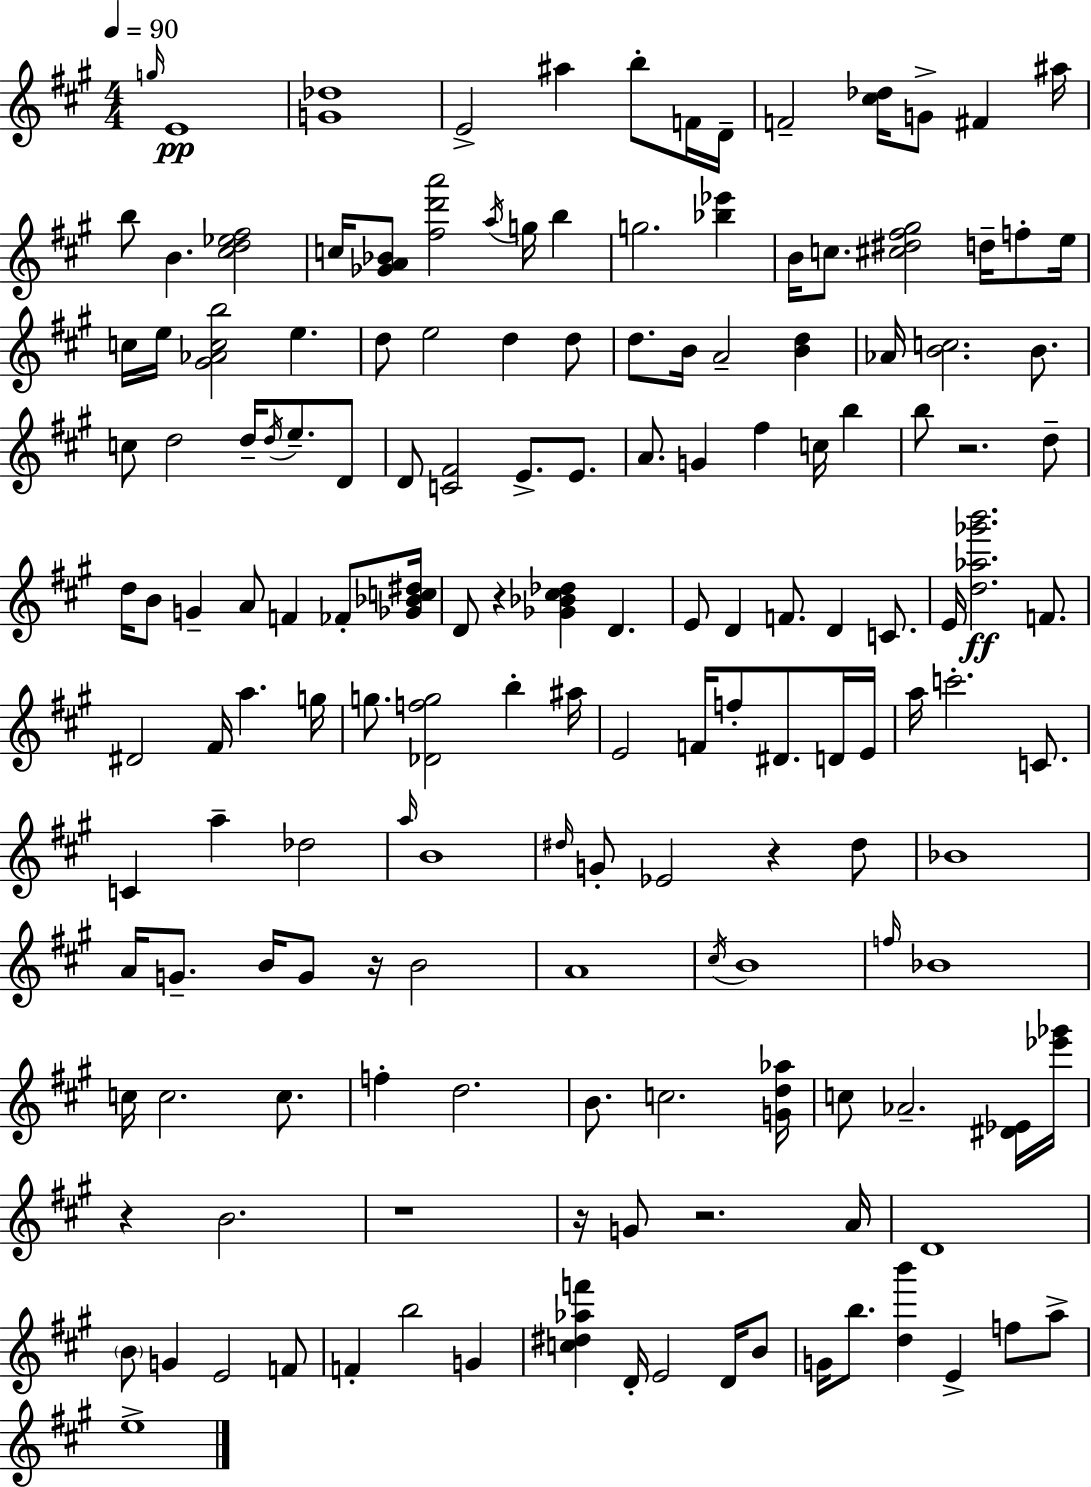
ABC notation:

X:1
T:
M:4/4
L:1/8
Q:1/4=90
K:A
{=g/2} !pp!E8 | [=G_d]8 | !accent!E4 ^a2 .b =F/2 !tenuto!D/2 | !tenuto!=F4 [c_d]/2 !accent!=G ^F2 ^a/2 |
b B3 [cd_ef]4 | =c/2 [_GA_B] [fd'a']4 {/a/2} =g/2 =b2 | =g6 [_b_e']2 | B/2 =c3/2 [^c^dfg]4 !tenuto!=d/2 .=f e/2 |
=c/2 e/2 [G_A=cb]4 e3 | d e4 d2 d | d3/2 B/2 !tenuto!A4 [Bd]2 | _A/2 [B=c]6 B3/2 |
=c d4 !tenuto!d/2 {/d/2} !tenuto!e3/2 D | D [=CF]4 !accent!E3/2 E3/2 | A3/2 =G2 f2 =c/2 b2 | b z6 !tenuto!d |
d/2 B !tenuto!=G2 A =F2 ._F [_G_B=c^d]/2 | D z2 [_G_Bc_d]2 =D3 | E D2 =F3/2 D2 =C3/2 | E/2 !ff![d_a_g'b']6 =F3/2 |
^D4 F/2 a3 =g/2 | =g3/2 [_D=f=g]4 .b2 ^a/2 | E4 =F/2 .=f ^D3/2 =D/2 E/2 | a/2 .=c'6 =C3/2 |
=C2 !tenuto!a2 _d4 | {a/2} B8 | {^d/2} .=G _E4 z2 ^d | _B8 |
A/2 !tenuto!=G3/2 B/2 =G z/2 B4 | A8 | {/c/2} B8 | {=f/2} _B8 |
=c/2 =c6 =c3/2 | .=f2 d6 | B3/2 =c6 [=Gd_a]/2 | =c !tenuto!_A6 [^D_E]/2 [_e'_g']/2 |
z2 B6 | z8 | z/2 =G z6 A/2 | D8 |
B =G2 E4 =F | .=F2 b4 =G2 | [=c^d_a=f']2 .=D/2 E4 =D/2 B | =G/2 b3/2 [db']2 !accent!E2 =f !accent!a |
!accent!e8 |]